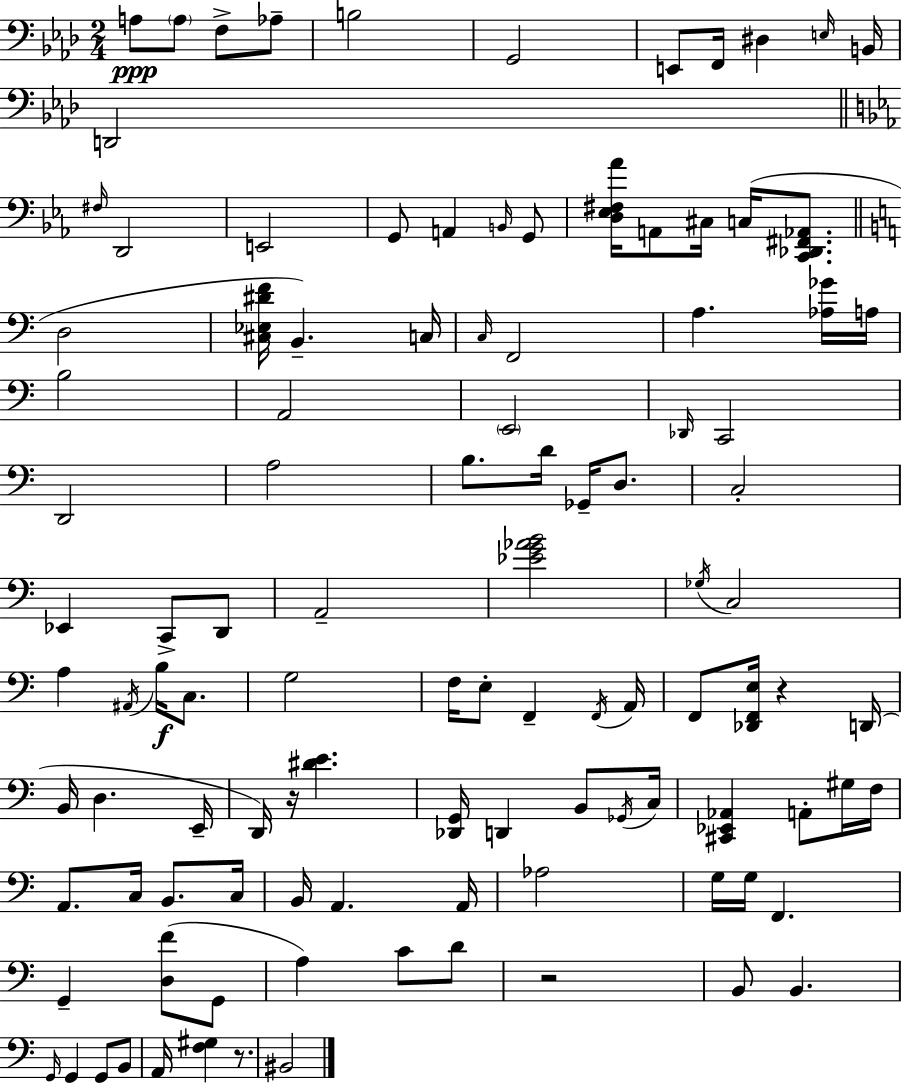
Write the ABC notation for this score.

X:1
T:
M:2/4
L:1/8
K:Fm clef=bass
!ppp!=A, =A, !accent!F, !tenuto!_A, | =B,4 | G,,4 | =E,, F,,/2 ^D,2 {=E,/2} =B,,/2 |
=D,,4 ||
K:Eb clef=bass
{^F,/2} D,,4 | =E,,4 | G,, =A,,2 {=B,,/2} G,, | [D,E,^F,A]/2 =A,, ^C,/2 (=C,/2 [=C,,_D,,^F,,_A,,]3/2 ||
K:Am clef=bass
D,4 | [^C,_E,^DF]/2 !tenuto!B,,3) =C,/2 | {C,/2} F,,4 | A,3 [_A,_G]/2 =A,/2 |
B,4 | A,,4 | E,,4 | {_D,,/2} C,,4 |
D,,4 | A,4 | B,3/2 D/2 !tenuto!_G,,/2 D,3/2 | .C,4 |
_E,,2 !accent!C,, D,, | !tenuto!A,,4 | [_EG_AB]4 | {/_G,/2} C,4 |
A,2 {/^A,,/2} !f!B,/2 C,3/2 | G,4 | F,/2 .E, !tenuto!F,,2 {/F,,/2} A,,/2 | F,, [_D,,F,,E,]/2 z2 (=D,,/2 |
B,,/2 D,3 !tenuto!E,,/2 | D,,/2) z/2 [^DE]3 | [_D,,G,,]/2 =D,,2 B,, {/_G,,/2} C,/2 | [^C,,_E,,_A,,]2 .=A,, ^G,/2 F,/2 |
A,,3/2 C,/2 B,,3/2 C,/2 | B,,/2 A,,3 A,,/2 | _A,4 | G,/2 G,/2 F,,3 |
!tenuto!G,,2 ([D,F] G,, | A,2) C D | z4 | B,, B,,3 |
{G,,/2} G,,2 G,, B,, | A,,/2 [F,^G,]2 z3/2 | ^B,,4 |]